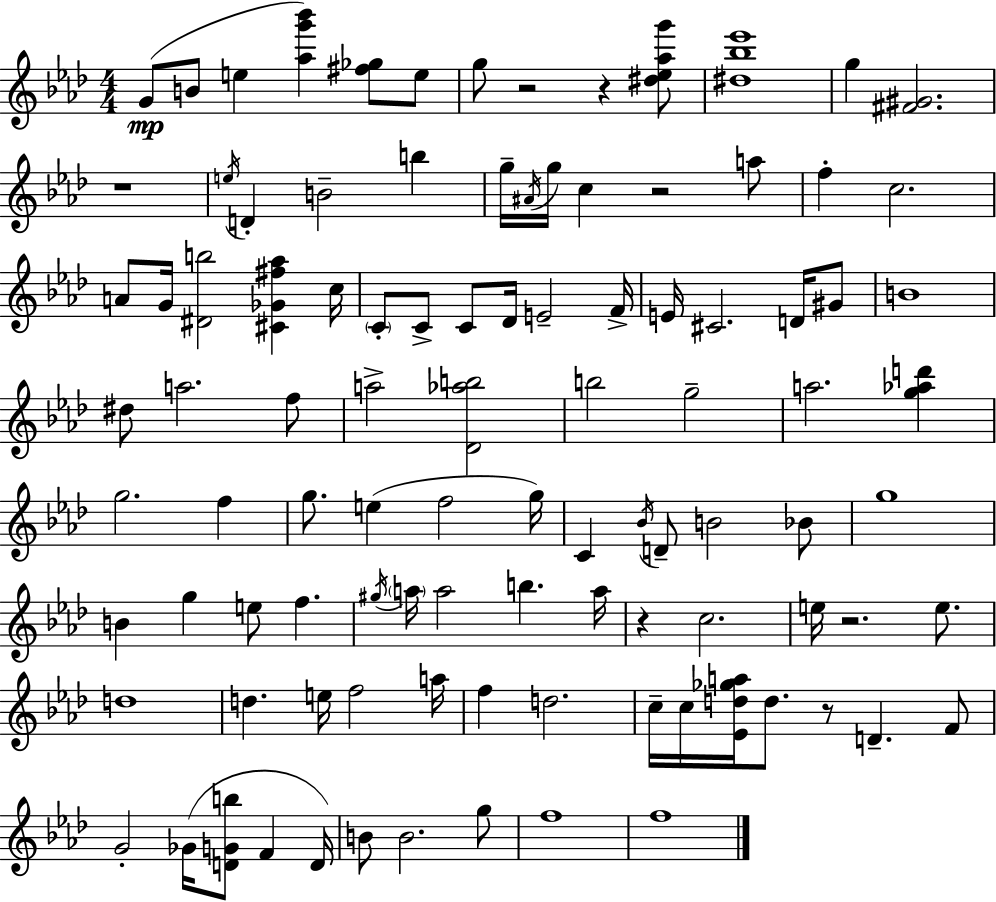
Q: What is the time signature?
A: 4/4